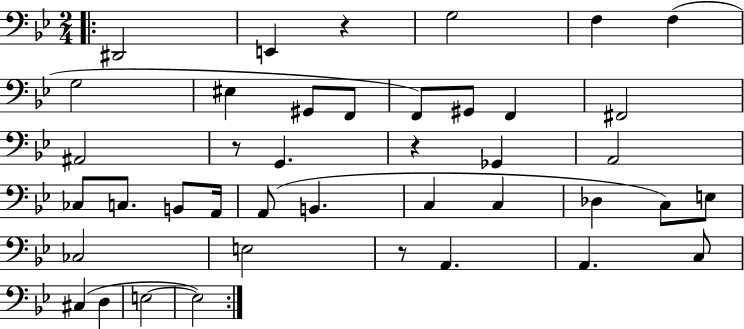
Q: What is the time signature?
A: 2/4